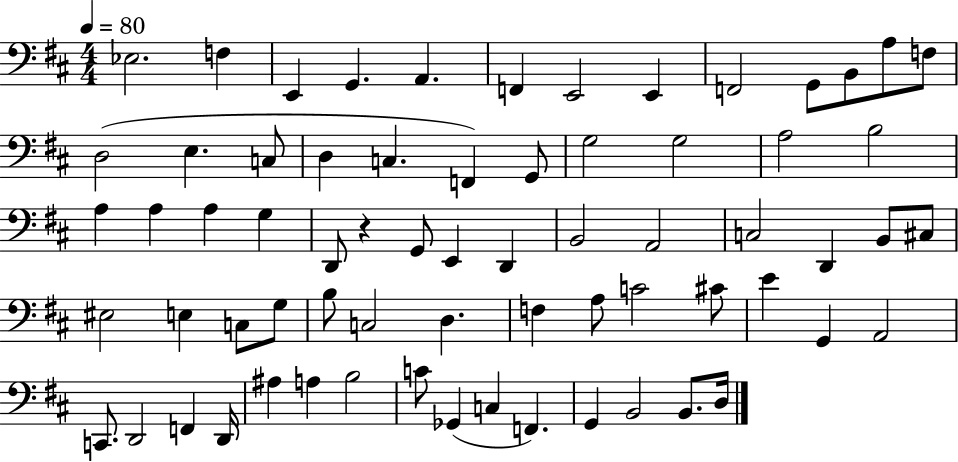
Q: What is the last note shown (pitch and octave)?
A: D3